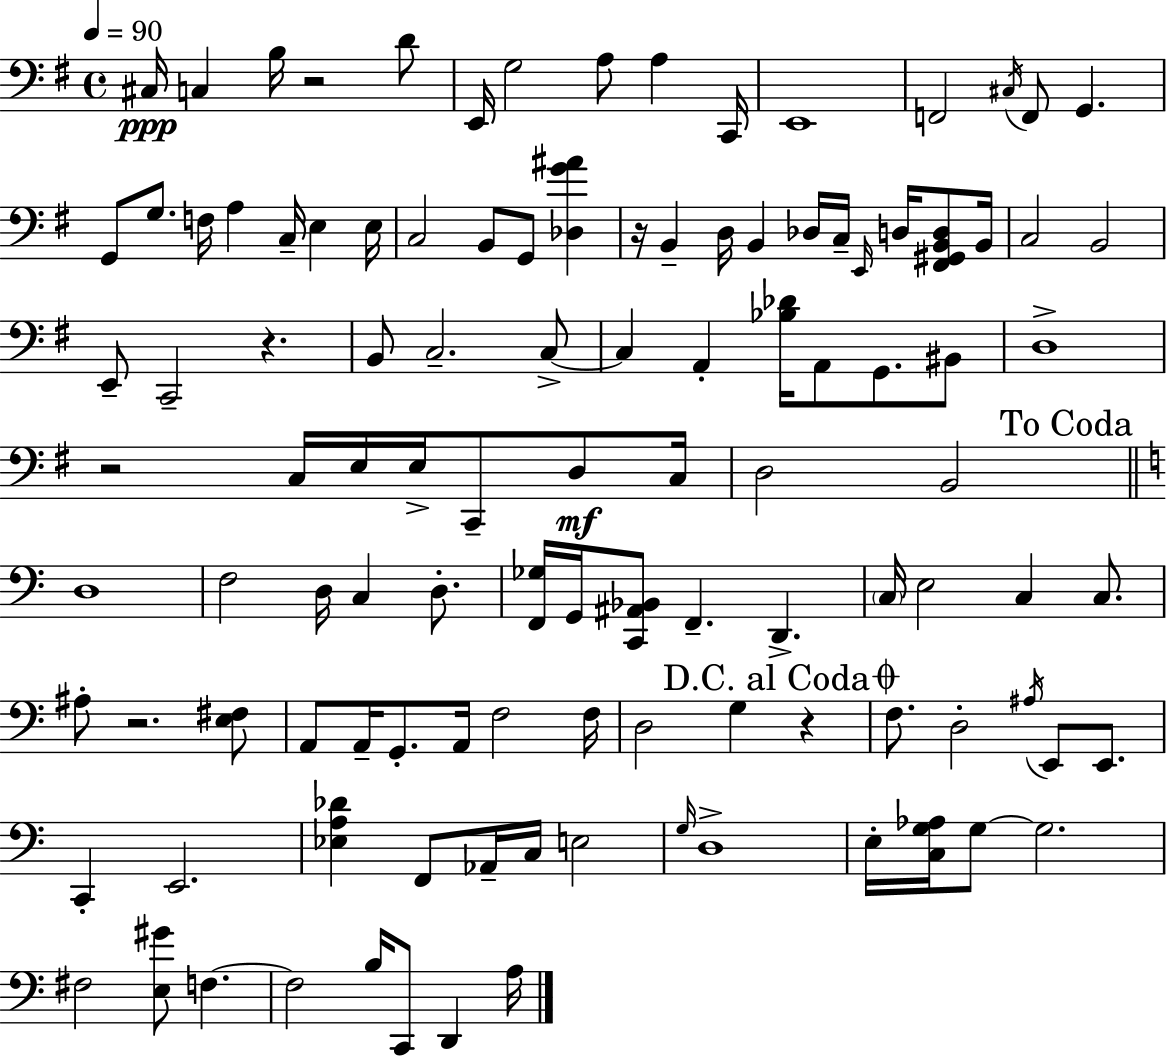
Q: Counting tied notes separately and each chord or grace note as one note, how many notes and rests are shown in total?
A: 112